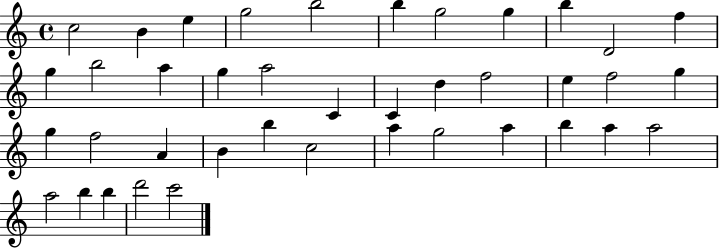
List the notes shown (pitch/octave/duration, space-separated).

C5/h B4/q E5/q G5/h B5/h B5/q G5/h G5/q B5/q D4/h F5/q G5/q B5/h A5/q G5/q A5/h C4/q C4/q D5/q F5/h E5/q F5/h G5/q G5/q F5/h A4/q B4/q B5/q C5/h A5/q G5/h A5/q B5/q A5/q A5/h A5/h B5/q B5/q D6/h C6/h